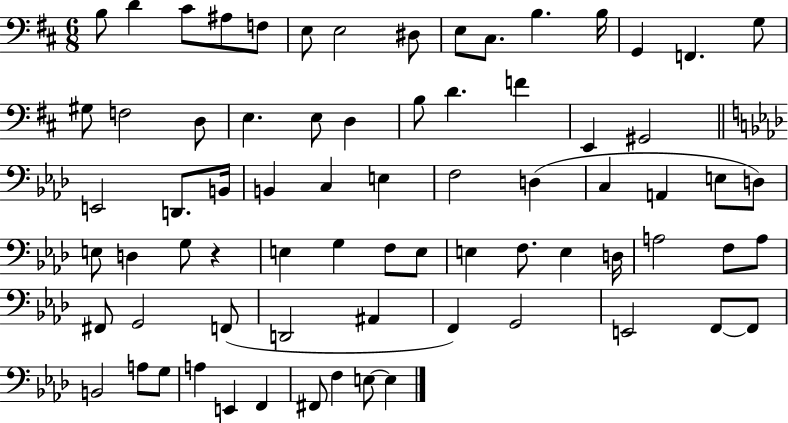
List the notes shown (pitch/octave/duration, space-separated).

B3/e D4/q C#4/e A#3/e F3/e E3/e E3/h D#3/e E3/e C#3/e. B3/q. B3/s G2/q F2/q. G3/e G#3/e F3/h D3/e E3/q. E3/e D3/q B3/e D4/q. F4/q E2/q G#2/h E2/h D2/e. B2/s B2/q C3/q E3/q F3/h D3/q C3/q A2/q E3/e D3/e E3/e D3/q G3/e R/q E3/q G3/q F3/e E3/e E3/q F3/e. E3/q D3/s A3/h F3/e A3/e F#2/e G2/h F2/e D2/h A#2/q F2/q G2/h E2/h F2/e F2/e B2/h A3/e G3/e A3/q E2/q F2/q F#2/e F3/q E3/e E3/q